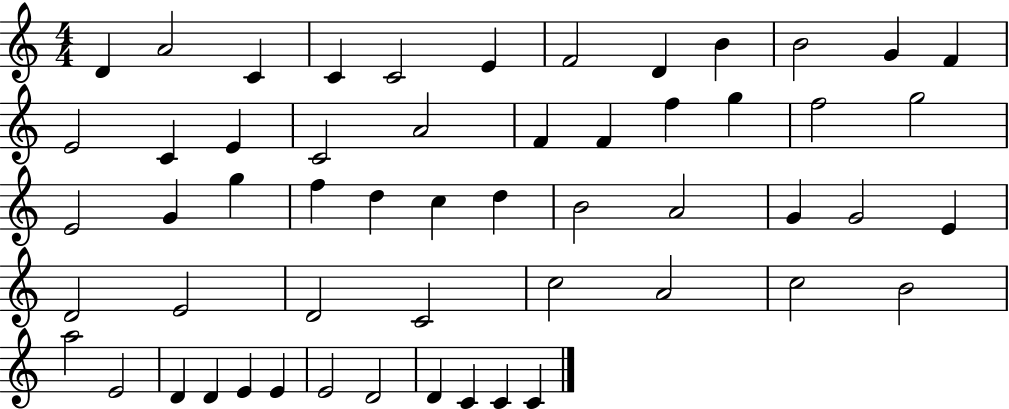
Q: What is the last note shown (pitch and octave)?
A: C4